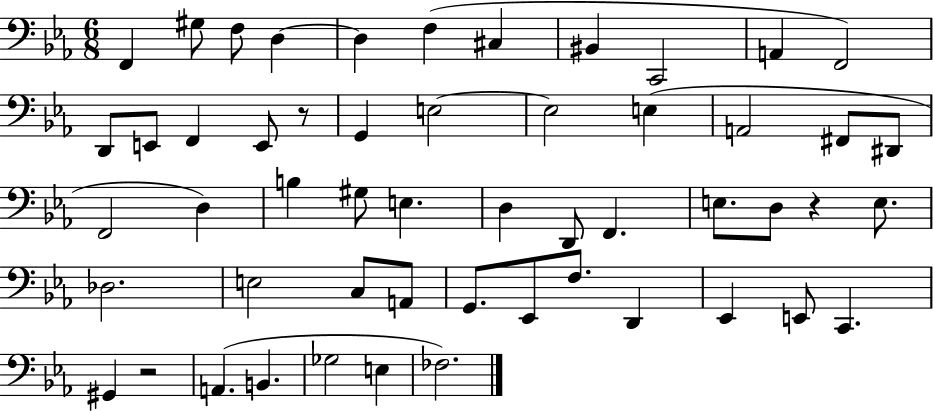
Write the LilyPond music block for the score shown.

{
  \clef bass
  \numericTimeSignature
  \time 6/8
  \key ees \major
  f,4 gis8 f8 d4~ | d4 f4( cis4 | bis,4 c,2 | a,4 f,2) | \break d,8 e,8 f,4 e,8 r8 | g,4 e2~ | e2 e4( | a,2 fis,8 dis,8 | \break f,2 d4) | b4 gis8 e4. | d4 d,8 f,4. | e8. d8 r4 e8. | \break des2. | e2 c8 a,8 | g,8. ees,8 f8. d,4 | ees,4 e,8 c,4. | \break gis,4 r2 | a,4.( b,4. | ges2 e4 | fes2.) | \break \bar "|."
}